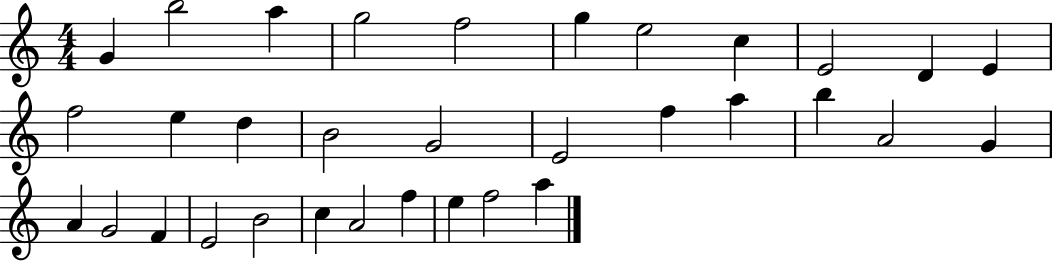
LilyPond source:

{
  \clef treble
  \numericTimeSignature
  \time 4/4
  \key c \major
  g'4 b''2 a''4 | g''2 f''2 | g''4 e''2 c''4 | e'2 d'4 e'4 | \break f''2 e''4 d''4 | b'2 g'2 | e'2 f''4 a''4 | b''4 a'2 g'4 | \break a'4 g'2 f'4 | e'2 b'2 | c''4 a'2 f''4 | e''4 f''2 a''4 | \break \bar "|."
}